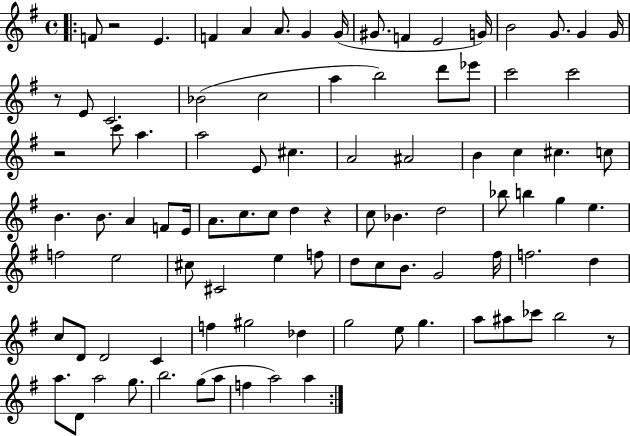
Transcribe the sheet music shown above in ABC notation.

X:1
T:
M:C
L:1/8
K:G
|: =F z4 E3 | =F2 A2 A3/2 G2 (G/2 | ^G3/2 =F2 E4 =G/2) | B4 G3/2 G2 G/2 |
z E C6 | (_B4 c4 | a2 b4) d' _e' | c'4 c'4 |
z4 c' a3 | a4 E ^c3 | A4 ^A4 | B2 c2 ^c3 =c |
B3 B3/2 A2 =F E/2 | A3/2 c3/2 c d2 z2 | c _B3 d4 | _b =b2 g2 e3 |
=f4 e4 | ^c ^C4 e2 =f | d c B3/2 G4 f/2 | =f6 d2 |
c D D4 C2 | =f2 ^g4 _d2 | g4 e g3 | a ^a _c' b4 z |
a3/2 D a4 g3/2 | b6 (g a | =f2 a4) a2 :|